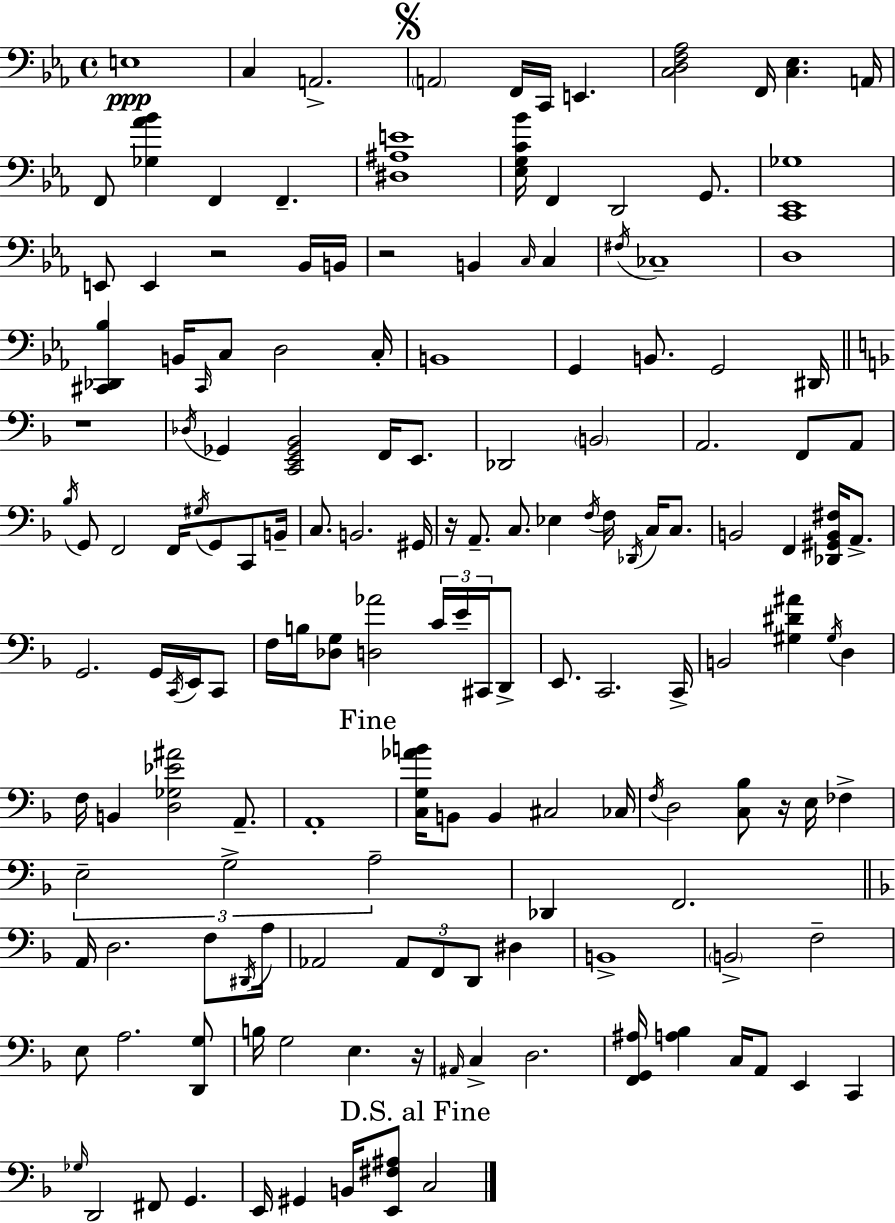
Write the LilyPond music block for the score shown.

{
  \clef bass
  \time 4/4
  \defaultTimeSignature
  \key c \minor
  e1\ppp | c4 a,2.-> | \mark \markup { \musicglyph "scripts.segno" } \parenthesize a,2 f,16 c,16 e,4. | <c d f aes>2 f,16 <c ees>4. a,16 | \break f,8 <ges aes' bes'>4 f,4 f,4.-- | <dis ais e'>1 | <ees g c' bes'>16 f,4 d,2 g,8. | <c, ees, ges>1 | \break e,8 e,4 r2 bes,16 b,16 | r2 b,4 \grace { c16 } c4 | \acciaccatura { fis16 } ces1-- | d1 | \break <cis, des, bes>4 b,16 \grace { cis,16 } c8 d2 c16-. | b,1 | g,4 b,8. g,2 dis,16 | \bar "||" \break \key d \minor r1 | \acciaccatura { des16 } ges,4 <c, e, ges, bes,>2 f,16 e,8. | des,2 \parenthesize b,2 | a,2. f,8 a,8 | \break \acciaccatura { bes16 } g,8 f,2 f,16 \acciaccatura { gis16 } g,8 c,8 b,16-- | c8. b,2. gis,16 | r16 a,8.-- c8. ees4 \acciaccatura { f16 } f16 \acciaccatura { des,16 } c16 c8. | b,2 f,4 <des, gis, b, fis>16 a,8.-> | \break g,2. g,16 \acciaccatura { c,16 } e,16 c,8 | f16 b16 <des g>8 <d aes'>2 \tuplet 3/2 { c'16 e'16-- cis,16 } d,8-> | e,8. c,2. c,16-> | b,2 <gis dis' ais'>4 \acciaccatura { gis16 } d4 | \break f16 b,4 <d ges ees' ais'>2 a,8.-- | a,1-. | \once \override Score.RehearsalMark.break-visibility = #begin-of-line-invisible \once \override Score.RehearsalMark.self-alignment-X = #RIGHT \mark "Fine" <c g aes' b'>16 b,8 b,4 cis2 ces16 | \acciaccatura { f16 } d2 <c bes>8 r16 e16 fes4-> | \break \tuplet 3/2 { e2-- g2-> a2-- } | des,4 f,2. | \bar "||" \break \key f \major a,16 d2. f8 \acciaccatura { dis,16 } a16 | aes,2 \tuplet 3/2 { aes,8 f,8 d,8 } dis4 | b,1-> | \parenthesize b,2-> f2-- | \break e8 a2. <d, g>8 | b16 g2 e4. r16 | \grace { ais,16 } c4-> d2. | <f, g, ais>16 <a bes>4 c16 a,8 e,4 c,4 | \break \grace { ges16 } d,2 fis,8 g,4. | e,16 gis,4 b,16 <e, fis ais>8 c2 | \once \override Score.RehearsalMark.break-visibility = #begin-of-line-invisible \once \override Score.RehearsalMark.self-alignment-X = #RIGHT \mark "D.S. al Fine" \bar "|."
}